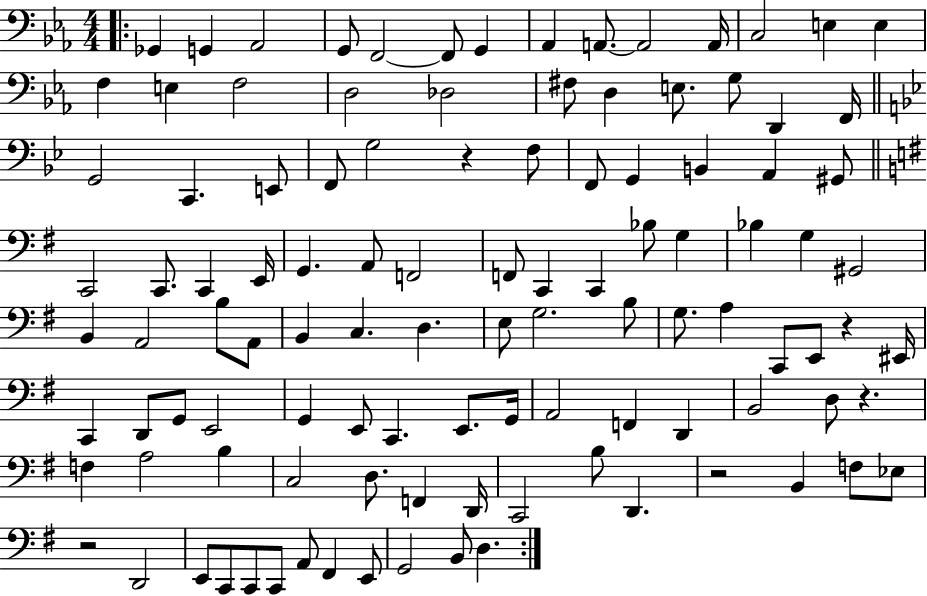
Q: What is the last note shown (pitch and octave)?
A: D3